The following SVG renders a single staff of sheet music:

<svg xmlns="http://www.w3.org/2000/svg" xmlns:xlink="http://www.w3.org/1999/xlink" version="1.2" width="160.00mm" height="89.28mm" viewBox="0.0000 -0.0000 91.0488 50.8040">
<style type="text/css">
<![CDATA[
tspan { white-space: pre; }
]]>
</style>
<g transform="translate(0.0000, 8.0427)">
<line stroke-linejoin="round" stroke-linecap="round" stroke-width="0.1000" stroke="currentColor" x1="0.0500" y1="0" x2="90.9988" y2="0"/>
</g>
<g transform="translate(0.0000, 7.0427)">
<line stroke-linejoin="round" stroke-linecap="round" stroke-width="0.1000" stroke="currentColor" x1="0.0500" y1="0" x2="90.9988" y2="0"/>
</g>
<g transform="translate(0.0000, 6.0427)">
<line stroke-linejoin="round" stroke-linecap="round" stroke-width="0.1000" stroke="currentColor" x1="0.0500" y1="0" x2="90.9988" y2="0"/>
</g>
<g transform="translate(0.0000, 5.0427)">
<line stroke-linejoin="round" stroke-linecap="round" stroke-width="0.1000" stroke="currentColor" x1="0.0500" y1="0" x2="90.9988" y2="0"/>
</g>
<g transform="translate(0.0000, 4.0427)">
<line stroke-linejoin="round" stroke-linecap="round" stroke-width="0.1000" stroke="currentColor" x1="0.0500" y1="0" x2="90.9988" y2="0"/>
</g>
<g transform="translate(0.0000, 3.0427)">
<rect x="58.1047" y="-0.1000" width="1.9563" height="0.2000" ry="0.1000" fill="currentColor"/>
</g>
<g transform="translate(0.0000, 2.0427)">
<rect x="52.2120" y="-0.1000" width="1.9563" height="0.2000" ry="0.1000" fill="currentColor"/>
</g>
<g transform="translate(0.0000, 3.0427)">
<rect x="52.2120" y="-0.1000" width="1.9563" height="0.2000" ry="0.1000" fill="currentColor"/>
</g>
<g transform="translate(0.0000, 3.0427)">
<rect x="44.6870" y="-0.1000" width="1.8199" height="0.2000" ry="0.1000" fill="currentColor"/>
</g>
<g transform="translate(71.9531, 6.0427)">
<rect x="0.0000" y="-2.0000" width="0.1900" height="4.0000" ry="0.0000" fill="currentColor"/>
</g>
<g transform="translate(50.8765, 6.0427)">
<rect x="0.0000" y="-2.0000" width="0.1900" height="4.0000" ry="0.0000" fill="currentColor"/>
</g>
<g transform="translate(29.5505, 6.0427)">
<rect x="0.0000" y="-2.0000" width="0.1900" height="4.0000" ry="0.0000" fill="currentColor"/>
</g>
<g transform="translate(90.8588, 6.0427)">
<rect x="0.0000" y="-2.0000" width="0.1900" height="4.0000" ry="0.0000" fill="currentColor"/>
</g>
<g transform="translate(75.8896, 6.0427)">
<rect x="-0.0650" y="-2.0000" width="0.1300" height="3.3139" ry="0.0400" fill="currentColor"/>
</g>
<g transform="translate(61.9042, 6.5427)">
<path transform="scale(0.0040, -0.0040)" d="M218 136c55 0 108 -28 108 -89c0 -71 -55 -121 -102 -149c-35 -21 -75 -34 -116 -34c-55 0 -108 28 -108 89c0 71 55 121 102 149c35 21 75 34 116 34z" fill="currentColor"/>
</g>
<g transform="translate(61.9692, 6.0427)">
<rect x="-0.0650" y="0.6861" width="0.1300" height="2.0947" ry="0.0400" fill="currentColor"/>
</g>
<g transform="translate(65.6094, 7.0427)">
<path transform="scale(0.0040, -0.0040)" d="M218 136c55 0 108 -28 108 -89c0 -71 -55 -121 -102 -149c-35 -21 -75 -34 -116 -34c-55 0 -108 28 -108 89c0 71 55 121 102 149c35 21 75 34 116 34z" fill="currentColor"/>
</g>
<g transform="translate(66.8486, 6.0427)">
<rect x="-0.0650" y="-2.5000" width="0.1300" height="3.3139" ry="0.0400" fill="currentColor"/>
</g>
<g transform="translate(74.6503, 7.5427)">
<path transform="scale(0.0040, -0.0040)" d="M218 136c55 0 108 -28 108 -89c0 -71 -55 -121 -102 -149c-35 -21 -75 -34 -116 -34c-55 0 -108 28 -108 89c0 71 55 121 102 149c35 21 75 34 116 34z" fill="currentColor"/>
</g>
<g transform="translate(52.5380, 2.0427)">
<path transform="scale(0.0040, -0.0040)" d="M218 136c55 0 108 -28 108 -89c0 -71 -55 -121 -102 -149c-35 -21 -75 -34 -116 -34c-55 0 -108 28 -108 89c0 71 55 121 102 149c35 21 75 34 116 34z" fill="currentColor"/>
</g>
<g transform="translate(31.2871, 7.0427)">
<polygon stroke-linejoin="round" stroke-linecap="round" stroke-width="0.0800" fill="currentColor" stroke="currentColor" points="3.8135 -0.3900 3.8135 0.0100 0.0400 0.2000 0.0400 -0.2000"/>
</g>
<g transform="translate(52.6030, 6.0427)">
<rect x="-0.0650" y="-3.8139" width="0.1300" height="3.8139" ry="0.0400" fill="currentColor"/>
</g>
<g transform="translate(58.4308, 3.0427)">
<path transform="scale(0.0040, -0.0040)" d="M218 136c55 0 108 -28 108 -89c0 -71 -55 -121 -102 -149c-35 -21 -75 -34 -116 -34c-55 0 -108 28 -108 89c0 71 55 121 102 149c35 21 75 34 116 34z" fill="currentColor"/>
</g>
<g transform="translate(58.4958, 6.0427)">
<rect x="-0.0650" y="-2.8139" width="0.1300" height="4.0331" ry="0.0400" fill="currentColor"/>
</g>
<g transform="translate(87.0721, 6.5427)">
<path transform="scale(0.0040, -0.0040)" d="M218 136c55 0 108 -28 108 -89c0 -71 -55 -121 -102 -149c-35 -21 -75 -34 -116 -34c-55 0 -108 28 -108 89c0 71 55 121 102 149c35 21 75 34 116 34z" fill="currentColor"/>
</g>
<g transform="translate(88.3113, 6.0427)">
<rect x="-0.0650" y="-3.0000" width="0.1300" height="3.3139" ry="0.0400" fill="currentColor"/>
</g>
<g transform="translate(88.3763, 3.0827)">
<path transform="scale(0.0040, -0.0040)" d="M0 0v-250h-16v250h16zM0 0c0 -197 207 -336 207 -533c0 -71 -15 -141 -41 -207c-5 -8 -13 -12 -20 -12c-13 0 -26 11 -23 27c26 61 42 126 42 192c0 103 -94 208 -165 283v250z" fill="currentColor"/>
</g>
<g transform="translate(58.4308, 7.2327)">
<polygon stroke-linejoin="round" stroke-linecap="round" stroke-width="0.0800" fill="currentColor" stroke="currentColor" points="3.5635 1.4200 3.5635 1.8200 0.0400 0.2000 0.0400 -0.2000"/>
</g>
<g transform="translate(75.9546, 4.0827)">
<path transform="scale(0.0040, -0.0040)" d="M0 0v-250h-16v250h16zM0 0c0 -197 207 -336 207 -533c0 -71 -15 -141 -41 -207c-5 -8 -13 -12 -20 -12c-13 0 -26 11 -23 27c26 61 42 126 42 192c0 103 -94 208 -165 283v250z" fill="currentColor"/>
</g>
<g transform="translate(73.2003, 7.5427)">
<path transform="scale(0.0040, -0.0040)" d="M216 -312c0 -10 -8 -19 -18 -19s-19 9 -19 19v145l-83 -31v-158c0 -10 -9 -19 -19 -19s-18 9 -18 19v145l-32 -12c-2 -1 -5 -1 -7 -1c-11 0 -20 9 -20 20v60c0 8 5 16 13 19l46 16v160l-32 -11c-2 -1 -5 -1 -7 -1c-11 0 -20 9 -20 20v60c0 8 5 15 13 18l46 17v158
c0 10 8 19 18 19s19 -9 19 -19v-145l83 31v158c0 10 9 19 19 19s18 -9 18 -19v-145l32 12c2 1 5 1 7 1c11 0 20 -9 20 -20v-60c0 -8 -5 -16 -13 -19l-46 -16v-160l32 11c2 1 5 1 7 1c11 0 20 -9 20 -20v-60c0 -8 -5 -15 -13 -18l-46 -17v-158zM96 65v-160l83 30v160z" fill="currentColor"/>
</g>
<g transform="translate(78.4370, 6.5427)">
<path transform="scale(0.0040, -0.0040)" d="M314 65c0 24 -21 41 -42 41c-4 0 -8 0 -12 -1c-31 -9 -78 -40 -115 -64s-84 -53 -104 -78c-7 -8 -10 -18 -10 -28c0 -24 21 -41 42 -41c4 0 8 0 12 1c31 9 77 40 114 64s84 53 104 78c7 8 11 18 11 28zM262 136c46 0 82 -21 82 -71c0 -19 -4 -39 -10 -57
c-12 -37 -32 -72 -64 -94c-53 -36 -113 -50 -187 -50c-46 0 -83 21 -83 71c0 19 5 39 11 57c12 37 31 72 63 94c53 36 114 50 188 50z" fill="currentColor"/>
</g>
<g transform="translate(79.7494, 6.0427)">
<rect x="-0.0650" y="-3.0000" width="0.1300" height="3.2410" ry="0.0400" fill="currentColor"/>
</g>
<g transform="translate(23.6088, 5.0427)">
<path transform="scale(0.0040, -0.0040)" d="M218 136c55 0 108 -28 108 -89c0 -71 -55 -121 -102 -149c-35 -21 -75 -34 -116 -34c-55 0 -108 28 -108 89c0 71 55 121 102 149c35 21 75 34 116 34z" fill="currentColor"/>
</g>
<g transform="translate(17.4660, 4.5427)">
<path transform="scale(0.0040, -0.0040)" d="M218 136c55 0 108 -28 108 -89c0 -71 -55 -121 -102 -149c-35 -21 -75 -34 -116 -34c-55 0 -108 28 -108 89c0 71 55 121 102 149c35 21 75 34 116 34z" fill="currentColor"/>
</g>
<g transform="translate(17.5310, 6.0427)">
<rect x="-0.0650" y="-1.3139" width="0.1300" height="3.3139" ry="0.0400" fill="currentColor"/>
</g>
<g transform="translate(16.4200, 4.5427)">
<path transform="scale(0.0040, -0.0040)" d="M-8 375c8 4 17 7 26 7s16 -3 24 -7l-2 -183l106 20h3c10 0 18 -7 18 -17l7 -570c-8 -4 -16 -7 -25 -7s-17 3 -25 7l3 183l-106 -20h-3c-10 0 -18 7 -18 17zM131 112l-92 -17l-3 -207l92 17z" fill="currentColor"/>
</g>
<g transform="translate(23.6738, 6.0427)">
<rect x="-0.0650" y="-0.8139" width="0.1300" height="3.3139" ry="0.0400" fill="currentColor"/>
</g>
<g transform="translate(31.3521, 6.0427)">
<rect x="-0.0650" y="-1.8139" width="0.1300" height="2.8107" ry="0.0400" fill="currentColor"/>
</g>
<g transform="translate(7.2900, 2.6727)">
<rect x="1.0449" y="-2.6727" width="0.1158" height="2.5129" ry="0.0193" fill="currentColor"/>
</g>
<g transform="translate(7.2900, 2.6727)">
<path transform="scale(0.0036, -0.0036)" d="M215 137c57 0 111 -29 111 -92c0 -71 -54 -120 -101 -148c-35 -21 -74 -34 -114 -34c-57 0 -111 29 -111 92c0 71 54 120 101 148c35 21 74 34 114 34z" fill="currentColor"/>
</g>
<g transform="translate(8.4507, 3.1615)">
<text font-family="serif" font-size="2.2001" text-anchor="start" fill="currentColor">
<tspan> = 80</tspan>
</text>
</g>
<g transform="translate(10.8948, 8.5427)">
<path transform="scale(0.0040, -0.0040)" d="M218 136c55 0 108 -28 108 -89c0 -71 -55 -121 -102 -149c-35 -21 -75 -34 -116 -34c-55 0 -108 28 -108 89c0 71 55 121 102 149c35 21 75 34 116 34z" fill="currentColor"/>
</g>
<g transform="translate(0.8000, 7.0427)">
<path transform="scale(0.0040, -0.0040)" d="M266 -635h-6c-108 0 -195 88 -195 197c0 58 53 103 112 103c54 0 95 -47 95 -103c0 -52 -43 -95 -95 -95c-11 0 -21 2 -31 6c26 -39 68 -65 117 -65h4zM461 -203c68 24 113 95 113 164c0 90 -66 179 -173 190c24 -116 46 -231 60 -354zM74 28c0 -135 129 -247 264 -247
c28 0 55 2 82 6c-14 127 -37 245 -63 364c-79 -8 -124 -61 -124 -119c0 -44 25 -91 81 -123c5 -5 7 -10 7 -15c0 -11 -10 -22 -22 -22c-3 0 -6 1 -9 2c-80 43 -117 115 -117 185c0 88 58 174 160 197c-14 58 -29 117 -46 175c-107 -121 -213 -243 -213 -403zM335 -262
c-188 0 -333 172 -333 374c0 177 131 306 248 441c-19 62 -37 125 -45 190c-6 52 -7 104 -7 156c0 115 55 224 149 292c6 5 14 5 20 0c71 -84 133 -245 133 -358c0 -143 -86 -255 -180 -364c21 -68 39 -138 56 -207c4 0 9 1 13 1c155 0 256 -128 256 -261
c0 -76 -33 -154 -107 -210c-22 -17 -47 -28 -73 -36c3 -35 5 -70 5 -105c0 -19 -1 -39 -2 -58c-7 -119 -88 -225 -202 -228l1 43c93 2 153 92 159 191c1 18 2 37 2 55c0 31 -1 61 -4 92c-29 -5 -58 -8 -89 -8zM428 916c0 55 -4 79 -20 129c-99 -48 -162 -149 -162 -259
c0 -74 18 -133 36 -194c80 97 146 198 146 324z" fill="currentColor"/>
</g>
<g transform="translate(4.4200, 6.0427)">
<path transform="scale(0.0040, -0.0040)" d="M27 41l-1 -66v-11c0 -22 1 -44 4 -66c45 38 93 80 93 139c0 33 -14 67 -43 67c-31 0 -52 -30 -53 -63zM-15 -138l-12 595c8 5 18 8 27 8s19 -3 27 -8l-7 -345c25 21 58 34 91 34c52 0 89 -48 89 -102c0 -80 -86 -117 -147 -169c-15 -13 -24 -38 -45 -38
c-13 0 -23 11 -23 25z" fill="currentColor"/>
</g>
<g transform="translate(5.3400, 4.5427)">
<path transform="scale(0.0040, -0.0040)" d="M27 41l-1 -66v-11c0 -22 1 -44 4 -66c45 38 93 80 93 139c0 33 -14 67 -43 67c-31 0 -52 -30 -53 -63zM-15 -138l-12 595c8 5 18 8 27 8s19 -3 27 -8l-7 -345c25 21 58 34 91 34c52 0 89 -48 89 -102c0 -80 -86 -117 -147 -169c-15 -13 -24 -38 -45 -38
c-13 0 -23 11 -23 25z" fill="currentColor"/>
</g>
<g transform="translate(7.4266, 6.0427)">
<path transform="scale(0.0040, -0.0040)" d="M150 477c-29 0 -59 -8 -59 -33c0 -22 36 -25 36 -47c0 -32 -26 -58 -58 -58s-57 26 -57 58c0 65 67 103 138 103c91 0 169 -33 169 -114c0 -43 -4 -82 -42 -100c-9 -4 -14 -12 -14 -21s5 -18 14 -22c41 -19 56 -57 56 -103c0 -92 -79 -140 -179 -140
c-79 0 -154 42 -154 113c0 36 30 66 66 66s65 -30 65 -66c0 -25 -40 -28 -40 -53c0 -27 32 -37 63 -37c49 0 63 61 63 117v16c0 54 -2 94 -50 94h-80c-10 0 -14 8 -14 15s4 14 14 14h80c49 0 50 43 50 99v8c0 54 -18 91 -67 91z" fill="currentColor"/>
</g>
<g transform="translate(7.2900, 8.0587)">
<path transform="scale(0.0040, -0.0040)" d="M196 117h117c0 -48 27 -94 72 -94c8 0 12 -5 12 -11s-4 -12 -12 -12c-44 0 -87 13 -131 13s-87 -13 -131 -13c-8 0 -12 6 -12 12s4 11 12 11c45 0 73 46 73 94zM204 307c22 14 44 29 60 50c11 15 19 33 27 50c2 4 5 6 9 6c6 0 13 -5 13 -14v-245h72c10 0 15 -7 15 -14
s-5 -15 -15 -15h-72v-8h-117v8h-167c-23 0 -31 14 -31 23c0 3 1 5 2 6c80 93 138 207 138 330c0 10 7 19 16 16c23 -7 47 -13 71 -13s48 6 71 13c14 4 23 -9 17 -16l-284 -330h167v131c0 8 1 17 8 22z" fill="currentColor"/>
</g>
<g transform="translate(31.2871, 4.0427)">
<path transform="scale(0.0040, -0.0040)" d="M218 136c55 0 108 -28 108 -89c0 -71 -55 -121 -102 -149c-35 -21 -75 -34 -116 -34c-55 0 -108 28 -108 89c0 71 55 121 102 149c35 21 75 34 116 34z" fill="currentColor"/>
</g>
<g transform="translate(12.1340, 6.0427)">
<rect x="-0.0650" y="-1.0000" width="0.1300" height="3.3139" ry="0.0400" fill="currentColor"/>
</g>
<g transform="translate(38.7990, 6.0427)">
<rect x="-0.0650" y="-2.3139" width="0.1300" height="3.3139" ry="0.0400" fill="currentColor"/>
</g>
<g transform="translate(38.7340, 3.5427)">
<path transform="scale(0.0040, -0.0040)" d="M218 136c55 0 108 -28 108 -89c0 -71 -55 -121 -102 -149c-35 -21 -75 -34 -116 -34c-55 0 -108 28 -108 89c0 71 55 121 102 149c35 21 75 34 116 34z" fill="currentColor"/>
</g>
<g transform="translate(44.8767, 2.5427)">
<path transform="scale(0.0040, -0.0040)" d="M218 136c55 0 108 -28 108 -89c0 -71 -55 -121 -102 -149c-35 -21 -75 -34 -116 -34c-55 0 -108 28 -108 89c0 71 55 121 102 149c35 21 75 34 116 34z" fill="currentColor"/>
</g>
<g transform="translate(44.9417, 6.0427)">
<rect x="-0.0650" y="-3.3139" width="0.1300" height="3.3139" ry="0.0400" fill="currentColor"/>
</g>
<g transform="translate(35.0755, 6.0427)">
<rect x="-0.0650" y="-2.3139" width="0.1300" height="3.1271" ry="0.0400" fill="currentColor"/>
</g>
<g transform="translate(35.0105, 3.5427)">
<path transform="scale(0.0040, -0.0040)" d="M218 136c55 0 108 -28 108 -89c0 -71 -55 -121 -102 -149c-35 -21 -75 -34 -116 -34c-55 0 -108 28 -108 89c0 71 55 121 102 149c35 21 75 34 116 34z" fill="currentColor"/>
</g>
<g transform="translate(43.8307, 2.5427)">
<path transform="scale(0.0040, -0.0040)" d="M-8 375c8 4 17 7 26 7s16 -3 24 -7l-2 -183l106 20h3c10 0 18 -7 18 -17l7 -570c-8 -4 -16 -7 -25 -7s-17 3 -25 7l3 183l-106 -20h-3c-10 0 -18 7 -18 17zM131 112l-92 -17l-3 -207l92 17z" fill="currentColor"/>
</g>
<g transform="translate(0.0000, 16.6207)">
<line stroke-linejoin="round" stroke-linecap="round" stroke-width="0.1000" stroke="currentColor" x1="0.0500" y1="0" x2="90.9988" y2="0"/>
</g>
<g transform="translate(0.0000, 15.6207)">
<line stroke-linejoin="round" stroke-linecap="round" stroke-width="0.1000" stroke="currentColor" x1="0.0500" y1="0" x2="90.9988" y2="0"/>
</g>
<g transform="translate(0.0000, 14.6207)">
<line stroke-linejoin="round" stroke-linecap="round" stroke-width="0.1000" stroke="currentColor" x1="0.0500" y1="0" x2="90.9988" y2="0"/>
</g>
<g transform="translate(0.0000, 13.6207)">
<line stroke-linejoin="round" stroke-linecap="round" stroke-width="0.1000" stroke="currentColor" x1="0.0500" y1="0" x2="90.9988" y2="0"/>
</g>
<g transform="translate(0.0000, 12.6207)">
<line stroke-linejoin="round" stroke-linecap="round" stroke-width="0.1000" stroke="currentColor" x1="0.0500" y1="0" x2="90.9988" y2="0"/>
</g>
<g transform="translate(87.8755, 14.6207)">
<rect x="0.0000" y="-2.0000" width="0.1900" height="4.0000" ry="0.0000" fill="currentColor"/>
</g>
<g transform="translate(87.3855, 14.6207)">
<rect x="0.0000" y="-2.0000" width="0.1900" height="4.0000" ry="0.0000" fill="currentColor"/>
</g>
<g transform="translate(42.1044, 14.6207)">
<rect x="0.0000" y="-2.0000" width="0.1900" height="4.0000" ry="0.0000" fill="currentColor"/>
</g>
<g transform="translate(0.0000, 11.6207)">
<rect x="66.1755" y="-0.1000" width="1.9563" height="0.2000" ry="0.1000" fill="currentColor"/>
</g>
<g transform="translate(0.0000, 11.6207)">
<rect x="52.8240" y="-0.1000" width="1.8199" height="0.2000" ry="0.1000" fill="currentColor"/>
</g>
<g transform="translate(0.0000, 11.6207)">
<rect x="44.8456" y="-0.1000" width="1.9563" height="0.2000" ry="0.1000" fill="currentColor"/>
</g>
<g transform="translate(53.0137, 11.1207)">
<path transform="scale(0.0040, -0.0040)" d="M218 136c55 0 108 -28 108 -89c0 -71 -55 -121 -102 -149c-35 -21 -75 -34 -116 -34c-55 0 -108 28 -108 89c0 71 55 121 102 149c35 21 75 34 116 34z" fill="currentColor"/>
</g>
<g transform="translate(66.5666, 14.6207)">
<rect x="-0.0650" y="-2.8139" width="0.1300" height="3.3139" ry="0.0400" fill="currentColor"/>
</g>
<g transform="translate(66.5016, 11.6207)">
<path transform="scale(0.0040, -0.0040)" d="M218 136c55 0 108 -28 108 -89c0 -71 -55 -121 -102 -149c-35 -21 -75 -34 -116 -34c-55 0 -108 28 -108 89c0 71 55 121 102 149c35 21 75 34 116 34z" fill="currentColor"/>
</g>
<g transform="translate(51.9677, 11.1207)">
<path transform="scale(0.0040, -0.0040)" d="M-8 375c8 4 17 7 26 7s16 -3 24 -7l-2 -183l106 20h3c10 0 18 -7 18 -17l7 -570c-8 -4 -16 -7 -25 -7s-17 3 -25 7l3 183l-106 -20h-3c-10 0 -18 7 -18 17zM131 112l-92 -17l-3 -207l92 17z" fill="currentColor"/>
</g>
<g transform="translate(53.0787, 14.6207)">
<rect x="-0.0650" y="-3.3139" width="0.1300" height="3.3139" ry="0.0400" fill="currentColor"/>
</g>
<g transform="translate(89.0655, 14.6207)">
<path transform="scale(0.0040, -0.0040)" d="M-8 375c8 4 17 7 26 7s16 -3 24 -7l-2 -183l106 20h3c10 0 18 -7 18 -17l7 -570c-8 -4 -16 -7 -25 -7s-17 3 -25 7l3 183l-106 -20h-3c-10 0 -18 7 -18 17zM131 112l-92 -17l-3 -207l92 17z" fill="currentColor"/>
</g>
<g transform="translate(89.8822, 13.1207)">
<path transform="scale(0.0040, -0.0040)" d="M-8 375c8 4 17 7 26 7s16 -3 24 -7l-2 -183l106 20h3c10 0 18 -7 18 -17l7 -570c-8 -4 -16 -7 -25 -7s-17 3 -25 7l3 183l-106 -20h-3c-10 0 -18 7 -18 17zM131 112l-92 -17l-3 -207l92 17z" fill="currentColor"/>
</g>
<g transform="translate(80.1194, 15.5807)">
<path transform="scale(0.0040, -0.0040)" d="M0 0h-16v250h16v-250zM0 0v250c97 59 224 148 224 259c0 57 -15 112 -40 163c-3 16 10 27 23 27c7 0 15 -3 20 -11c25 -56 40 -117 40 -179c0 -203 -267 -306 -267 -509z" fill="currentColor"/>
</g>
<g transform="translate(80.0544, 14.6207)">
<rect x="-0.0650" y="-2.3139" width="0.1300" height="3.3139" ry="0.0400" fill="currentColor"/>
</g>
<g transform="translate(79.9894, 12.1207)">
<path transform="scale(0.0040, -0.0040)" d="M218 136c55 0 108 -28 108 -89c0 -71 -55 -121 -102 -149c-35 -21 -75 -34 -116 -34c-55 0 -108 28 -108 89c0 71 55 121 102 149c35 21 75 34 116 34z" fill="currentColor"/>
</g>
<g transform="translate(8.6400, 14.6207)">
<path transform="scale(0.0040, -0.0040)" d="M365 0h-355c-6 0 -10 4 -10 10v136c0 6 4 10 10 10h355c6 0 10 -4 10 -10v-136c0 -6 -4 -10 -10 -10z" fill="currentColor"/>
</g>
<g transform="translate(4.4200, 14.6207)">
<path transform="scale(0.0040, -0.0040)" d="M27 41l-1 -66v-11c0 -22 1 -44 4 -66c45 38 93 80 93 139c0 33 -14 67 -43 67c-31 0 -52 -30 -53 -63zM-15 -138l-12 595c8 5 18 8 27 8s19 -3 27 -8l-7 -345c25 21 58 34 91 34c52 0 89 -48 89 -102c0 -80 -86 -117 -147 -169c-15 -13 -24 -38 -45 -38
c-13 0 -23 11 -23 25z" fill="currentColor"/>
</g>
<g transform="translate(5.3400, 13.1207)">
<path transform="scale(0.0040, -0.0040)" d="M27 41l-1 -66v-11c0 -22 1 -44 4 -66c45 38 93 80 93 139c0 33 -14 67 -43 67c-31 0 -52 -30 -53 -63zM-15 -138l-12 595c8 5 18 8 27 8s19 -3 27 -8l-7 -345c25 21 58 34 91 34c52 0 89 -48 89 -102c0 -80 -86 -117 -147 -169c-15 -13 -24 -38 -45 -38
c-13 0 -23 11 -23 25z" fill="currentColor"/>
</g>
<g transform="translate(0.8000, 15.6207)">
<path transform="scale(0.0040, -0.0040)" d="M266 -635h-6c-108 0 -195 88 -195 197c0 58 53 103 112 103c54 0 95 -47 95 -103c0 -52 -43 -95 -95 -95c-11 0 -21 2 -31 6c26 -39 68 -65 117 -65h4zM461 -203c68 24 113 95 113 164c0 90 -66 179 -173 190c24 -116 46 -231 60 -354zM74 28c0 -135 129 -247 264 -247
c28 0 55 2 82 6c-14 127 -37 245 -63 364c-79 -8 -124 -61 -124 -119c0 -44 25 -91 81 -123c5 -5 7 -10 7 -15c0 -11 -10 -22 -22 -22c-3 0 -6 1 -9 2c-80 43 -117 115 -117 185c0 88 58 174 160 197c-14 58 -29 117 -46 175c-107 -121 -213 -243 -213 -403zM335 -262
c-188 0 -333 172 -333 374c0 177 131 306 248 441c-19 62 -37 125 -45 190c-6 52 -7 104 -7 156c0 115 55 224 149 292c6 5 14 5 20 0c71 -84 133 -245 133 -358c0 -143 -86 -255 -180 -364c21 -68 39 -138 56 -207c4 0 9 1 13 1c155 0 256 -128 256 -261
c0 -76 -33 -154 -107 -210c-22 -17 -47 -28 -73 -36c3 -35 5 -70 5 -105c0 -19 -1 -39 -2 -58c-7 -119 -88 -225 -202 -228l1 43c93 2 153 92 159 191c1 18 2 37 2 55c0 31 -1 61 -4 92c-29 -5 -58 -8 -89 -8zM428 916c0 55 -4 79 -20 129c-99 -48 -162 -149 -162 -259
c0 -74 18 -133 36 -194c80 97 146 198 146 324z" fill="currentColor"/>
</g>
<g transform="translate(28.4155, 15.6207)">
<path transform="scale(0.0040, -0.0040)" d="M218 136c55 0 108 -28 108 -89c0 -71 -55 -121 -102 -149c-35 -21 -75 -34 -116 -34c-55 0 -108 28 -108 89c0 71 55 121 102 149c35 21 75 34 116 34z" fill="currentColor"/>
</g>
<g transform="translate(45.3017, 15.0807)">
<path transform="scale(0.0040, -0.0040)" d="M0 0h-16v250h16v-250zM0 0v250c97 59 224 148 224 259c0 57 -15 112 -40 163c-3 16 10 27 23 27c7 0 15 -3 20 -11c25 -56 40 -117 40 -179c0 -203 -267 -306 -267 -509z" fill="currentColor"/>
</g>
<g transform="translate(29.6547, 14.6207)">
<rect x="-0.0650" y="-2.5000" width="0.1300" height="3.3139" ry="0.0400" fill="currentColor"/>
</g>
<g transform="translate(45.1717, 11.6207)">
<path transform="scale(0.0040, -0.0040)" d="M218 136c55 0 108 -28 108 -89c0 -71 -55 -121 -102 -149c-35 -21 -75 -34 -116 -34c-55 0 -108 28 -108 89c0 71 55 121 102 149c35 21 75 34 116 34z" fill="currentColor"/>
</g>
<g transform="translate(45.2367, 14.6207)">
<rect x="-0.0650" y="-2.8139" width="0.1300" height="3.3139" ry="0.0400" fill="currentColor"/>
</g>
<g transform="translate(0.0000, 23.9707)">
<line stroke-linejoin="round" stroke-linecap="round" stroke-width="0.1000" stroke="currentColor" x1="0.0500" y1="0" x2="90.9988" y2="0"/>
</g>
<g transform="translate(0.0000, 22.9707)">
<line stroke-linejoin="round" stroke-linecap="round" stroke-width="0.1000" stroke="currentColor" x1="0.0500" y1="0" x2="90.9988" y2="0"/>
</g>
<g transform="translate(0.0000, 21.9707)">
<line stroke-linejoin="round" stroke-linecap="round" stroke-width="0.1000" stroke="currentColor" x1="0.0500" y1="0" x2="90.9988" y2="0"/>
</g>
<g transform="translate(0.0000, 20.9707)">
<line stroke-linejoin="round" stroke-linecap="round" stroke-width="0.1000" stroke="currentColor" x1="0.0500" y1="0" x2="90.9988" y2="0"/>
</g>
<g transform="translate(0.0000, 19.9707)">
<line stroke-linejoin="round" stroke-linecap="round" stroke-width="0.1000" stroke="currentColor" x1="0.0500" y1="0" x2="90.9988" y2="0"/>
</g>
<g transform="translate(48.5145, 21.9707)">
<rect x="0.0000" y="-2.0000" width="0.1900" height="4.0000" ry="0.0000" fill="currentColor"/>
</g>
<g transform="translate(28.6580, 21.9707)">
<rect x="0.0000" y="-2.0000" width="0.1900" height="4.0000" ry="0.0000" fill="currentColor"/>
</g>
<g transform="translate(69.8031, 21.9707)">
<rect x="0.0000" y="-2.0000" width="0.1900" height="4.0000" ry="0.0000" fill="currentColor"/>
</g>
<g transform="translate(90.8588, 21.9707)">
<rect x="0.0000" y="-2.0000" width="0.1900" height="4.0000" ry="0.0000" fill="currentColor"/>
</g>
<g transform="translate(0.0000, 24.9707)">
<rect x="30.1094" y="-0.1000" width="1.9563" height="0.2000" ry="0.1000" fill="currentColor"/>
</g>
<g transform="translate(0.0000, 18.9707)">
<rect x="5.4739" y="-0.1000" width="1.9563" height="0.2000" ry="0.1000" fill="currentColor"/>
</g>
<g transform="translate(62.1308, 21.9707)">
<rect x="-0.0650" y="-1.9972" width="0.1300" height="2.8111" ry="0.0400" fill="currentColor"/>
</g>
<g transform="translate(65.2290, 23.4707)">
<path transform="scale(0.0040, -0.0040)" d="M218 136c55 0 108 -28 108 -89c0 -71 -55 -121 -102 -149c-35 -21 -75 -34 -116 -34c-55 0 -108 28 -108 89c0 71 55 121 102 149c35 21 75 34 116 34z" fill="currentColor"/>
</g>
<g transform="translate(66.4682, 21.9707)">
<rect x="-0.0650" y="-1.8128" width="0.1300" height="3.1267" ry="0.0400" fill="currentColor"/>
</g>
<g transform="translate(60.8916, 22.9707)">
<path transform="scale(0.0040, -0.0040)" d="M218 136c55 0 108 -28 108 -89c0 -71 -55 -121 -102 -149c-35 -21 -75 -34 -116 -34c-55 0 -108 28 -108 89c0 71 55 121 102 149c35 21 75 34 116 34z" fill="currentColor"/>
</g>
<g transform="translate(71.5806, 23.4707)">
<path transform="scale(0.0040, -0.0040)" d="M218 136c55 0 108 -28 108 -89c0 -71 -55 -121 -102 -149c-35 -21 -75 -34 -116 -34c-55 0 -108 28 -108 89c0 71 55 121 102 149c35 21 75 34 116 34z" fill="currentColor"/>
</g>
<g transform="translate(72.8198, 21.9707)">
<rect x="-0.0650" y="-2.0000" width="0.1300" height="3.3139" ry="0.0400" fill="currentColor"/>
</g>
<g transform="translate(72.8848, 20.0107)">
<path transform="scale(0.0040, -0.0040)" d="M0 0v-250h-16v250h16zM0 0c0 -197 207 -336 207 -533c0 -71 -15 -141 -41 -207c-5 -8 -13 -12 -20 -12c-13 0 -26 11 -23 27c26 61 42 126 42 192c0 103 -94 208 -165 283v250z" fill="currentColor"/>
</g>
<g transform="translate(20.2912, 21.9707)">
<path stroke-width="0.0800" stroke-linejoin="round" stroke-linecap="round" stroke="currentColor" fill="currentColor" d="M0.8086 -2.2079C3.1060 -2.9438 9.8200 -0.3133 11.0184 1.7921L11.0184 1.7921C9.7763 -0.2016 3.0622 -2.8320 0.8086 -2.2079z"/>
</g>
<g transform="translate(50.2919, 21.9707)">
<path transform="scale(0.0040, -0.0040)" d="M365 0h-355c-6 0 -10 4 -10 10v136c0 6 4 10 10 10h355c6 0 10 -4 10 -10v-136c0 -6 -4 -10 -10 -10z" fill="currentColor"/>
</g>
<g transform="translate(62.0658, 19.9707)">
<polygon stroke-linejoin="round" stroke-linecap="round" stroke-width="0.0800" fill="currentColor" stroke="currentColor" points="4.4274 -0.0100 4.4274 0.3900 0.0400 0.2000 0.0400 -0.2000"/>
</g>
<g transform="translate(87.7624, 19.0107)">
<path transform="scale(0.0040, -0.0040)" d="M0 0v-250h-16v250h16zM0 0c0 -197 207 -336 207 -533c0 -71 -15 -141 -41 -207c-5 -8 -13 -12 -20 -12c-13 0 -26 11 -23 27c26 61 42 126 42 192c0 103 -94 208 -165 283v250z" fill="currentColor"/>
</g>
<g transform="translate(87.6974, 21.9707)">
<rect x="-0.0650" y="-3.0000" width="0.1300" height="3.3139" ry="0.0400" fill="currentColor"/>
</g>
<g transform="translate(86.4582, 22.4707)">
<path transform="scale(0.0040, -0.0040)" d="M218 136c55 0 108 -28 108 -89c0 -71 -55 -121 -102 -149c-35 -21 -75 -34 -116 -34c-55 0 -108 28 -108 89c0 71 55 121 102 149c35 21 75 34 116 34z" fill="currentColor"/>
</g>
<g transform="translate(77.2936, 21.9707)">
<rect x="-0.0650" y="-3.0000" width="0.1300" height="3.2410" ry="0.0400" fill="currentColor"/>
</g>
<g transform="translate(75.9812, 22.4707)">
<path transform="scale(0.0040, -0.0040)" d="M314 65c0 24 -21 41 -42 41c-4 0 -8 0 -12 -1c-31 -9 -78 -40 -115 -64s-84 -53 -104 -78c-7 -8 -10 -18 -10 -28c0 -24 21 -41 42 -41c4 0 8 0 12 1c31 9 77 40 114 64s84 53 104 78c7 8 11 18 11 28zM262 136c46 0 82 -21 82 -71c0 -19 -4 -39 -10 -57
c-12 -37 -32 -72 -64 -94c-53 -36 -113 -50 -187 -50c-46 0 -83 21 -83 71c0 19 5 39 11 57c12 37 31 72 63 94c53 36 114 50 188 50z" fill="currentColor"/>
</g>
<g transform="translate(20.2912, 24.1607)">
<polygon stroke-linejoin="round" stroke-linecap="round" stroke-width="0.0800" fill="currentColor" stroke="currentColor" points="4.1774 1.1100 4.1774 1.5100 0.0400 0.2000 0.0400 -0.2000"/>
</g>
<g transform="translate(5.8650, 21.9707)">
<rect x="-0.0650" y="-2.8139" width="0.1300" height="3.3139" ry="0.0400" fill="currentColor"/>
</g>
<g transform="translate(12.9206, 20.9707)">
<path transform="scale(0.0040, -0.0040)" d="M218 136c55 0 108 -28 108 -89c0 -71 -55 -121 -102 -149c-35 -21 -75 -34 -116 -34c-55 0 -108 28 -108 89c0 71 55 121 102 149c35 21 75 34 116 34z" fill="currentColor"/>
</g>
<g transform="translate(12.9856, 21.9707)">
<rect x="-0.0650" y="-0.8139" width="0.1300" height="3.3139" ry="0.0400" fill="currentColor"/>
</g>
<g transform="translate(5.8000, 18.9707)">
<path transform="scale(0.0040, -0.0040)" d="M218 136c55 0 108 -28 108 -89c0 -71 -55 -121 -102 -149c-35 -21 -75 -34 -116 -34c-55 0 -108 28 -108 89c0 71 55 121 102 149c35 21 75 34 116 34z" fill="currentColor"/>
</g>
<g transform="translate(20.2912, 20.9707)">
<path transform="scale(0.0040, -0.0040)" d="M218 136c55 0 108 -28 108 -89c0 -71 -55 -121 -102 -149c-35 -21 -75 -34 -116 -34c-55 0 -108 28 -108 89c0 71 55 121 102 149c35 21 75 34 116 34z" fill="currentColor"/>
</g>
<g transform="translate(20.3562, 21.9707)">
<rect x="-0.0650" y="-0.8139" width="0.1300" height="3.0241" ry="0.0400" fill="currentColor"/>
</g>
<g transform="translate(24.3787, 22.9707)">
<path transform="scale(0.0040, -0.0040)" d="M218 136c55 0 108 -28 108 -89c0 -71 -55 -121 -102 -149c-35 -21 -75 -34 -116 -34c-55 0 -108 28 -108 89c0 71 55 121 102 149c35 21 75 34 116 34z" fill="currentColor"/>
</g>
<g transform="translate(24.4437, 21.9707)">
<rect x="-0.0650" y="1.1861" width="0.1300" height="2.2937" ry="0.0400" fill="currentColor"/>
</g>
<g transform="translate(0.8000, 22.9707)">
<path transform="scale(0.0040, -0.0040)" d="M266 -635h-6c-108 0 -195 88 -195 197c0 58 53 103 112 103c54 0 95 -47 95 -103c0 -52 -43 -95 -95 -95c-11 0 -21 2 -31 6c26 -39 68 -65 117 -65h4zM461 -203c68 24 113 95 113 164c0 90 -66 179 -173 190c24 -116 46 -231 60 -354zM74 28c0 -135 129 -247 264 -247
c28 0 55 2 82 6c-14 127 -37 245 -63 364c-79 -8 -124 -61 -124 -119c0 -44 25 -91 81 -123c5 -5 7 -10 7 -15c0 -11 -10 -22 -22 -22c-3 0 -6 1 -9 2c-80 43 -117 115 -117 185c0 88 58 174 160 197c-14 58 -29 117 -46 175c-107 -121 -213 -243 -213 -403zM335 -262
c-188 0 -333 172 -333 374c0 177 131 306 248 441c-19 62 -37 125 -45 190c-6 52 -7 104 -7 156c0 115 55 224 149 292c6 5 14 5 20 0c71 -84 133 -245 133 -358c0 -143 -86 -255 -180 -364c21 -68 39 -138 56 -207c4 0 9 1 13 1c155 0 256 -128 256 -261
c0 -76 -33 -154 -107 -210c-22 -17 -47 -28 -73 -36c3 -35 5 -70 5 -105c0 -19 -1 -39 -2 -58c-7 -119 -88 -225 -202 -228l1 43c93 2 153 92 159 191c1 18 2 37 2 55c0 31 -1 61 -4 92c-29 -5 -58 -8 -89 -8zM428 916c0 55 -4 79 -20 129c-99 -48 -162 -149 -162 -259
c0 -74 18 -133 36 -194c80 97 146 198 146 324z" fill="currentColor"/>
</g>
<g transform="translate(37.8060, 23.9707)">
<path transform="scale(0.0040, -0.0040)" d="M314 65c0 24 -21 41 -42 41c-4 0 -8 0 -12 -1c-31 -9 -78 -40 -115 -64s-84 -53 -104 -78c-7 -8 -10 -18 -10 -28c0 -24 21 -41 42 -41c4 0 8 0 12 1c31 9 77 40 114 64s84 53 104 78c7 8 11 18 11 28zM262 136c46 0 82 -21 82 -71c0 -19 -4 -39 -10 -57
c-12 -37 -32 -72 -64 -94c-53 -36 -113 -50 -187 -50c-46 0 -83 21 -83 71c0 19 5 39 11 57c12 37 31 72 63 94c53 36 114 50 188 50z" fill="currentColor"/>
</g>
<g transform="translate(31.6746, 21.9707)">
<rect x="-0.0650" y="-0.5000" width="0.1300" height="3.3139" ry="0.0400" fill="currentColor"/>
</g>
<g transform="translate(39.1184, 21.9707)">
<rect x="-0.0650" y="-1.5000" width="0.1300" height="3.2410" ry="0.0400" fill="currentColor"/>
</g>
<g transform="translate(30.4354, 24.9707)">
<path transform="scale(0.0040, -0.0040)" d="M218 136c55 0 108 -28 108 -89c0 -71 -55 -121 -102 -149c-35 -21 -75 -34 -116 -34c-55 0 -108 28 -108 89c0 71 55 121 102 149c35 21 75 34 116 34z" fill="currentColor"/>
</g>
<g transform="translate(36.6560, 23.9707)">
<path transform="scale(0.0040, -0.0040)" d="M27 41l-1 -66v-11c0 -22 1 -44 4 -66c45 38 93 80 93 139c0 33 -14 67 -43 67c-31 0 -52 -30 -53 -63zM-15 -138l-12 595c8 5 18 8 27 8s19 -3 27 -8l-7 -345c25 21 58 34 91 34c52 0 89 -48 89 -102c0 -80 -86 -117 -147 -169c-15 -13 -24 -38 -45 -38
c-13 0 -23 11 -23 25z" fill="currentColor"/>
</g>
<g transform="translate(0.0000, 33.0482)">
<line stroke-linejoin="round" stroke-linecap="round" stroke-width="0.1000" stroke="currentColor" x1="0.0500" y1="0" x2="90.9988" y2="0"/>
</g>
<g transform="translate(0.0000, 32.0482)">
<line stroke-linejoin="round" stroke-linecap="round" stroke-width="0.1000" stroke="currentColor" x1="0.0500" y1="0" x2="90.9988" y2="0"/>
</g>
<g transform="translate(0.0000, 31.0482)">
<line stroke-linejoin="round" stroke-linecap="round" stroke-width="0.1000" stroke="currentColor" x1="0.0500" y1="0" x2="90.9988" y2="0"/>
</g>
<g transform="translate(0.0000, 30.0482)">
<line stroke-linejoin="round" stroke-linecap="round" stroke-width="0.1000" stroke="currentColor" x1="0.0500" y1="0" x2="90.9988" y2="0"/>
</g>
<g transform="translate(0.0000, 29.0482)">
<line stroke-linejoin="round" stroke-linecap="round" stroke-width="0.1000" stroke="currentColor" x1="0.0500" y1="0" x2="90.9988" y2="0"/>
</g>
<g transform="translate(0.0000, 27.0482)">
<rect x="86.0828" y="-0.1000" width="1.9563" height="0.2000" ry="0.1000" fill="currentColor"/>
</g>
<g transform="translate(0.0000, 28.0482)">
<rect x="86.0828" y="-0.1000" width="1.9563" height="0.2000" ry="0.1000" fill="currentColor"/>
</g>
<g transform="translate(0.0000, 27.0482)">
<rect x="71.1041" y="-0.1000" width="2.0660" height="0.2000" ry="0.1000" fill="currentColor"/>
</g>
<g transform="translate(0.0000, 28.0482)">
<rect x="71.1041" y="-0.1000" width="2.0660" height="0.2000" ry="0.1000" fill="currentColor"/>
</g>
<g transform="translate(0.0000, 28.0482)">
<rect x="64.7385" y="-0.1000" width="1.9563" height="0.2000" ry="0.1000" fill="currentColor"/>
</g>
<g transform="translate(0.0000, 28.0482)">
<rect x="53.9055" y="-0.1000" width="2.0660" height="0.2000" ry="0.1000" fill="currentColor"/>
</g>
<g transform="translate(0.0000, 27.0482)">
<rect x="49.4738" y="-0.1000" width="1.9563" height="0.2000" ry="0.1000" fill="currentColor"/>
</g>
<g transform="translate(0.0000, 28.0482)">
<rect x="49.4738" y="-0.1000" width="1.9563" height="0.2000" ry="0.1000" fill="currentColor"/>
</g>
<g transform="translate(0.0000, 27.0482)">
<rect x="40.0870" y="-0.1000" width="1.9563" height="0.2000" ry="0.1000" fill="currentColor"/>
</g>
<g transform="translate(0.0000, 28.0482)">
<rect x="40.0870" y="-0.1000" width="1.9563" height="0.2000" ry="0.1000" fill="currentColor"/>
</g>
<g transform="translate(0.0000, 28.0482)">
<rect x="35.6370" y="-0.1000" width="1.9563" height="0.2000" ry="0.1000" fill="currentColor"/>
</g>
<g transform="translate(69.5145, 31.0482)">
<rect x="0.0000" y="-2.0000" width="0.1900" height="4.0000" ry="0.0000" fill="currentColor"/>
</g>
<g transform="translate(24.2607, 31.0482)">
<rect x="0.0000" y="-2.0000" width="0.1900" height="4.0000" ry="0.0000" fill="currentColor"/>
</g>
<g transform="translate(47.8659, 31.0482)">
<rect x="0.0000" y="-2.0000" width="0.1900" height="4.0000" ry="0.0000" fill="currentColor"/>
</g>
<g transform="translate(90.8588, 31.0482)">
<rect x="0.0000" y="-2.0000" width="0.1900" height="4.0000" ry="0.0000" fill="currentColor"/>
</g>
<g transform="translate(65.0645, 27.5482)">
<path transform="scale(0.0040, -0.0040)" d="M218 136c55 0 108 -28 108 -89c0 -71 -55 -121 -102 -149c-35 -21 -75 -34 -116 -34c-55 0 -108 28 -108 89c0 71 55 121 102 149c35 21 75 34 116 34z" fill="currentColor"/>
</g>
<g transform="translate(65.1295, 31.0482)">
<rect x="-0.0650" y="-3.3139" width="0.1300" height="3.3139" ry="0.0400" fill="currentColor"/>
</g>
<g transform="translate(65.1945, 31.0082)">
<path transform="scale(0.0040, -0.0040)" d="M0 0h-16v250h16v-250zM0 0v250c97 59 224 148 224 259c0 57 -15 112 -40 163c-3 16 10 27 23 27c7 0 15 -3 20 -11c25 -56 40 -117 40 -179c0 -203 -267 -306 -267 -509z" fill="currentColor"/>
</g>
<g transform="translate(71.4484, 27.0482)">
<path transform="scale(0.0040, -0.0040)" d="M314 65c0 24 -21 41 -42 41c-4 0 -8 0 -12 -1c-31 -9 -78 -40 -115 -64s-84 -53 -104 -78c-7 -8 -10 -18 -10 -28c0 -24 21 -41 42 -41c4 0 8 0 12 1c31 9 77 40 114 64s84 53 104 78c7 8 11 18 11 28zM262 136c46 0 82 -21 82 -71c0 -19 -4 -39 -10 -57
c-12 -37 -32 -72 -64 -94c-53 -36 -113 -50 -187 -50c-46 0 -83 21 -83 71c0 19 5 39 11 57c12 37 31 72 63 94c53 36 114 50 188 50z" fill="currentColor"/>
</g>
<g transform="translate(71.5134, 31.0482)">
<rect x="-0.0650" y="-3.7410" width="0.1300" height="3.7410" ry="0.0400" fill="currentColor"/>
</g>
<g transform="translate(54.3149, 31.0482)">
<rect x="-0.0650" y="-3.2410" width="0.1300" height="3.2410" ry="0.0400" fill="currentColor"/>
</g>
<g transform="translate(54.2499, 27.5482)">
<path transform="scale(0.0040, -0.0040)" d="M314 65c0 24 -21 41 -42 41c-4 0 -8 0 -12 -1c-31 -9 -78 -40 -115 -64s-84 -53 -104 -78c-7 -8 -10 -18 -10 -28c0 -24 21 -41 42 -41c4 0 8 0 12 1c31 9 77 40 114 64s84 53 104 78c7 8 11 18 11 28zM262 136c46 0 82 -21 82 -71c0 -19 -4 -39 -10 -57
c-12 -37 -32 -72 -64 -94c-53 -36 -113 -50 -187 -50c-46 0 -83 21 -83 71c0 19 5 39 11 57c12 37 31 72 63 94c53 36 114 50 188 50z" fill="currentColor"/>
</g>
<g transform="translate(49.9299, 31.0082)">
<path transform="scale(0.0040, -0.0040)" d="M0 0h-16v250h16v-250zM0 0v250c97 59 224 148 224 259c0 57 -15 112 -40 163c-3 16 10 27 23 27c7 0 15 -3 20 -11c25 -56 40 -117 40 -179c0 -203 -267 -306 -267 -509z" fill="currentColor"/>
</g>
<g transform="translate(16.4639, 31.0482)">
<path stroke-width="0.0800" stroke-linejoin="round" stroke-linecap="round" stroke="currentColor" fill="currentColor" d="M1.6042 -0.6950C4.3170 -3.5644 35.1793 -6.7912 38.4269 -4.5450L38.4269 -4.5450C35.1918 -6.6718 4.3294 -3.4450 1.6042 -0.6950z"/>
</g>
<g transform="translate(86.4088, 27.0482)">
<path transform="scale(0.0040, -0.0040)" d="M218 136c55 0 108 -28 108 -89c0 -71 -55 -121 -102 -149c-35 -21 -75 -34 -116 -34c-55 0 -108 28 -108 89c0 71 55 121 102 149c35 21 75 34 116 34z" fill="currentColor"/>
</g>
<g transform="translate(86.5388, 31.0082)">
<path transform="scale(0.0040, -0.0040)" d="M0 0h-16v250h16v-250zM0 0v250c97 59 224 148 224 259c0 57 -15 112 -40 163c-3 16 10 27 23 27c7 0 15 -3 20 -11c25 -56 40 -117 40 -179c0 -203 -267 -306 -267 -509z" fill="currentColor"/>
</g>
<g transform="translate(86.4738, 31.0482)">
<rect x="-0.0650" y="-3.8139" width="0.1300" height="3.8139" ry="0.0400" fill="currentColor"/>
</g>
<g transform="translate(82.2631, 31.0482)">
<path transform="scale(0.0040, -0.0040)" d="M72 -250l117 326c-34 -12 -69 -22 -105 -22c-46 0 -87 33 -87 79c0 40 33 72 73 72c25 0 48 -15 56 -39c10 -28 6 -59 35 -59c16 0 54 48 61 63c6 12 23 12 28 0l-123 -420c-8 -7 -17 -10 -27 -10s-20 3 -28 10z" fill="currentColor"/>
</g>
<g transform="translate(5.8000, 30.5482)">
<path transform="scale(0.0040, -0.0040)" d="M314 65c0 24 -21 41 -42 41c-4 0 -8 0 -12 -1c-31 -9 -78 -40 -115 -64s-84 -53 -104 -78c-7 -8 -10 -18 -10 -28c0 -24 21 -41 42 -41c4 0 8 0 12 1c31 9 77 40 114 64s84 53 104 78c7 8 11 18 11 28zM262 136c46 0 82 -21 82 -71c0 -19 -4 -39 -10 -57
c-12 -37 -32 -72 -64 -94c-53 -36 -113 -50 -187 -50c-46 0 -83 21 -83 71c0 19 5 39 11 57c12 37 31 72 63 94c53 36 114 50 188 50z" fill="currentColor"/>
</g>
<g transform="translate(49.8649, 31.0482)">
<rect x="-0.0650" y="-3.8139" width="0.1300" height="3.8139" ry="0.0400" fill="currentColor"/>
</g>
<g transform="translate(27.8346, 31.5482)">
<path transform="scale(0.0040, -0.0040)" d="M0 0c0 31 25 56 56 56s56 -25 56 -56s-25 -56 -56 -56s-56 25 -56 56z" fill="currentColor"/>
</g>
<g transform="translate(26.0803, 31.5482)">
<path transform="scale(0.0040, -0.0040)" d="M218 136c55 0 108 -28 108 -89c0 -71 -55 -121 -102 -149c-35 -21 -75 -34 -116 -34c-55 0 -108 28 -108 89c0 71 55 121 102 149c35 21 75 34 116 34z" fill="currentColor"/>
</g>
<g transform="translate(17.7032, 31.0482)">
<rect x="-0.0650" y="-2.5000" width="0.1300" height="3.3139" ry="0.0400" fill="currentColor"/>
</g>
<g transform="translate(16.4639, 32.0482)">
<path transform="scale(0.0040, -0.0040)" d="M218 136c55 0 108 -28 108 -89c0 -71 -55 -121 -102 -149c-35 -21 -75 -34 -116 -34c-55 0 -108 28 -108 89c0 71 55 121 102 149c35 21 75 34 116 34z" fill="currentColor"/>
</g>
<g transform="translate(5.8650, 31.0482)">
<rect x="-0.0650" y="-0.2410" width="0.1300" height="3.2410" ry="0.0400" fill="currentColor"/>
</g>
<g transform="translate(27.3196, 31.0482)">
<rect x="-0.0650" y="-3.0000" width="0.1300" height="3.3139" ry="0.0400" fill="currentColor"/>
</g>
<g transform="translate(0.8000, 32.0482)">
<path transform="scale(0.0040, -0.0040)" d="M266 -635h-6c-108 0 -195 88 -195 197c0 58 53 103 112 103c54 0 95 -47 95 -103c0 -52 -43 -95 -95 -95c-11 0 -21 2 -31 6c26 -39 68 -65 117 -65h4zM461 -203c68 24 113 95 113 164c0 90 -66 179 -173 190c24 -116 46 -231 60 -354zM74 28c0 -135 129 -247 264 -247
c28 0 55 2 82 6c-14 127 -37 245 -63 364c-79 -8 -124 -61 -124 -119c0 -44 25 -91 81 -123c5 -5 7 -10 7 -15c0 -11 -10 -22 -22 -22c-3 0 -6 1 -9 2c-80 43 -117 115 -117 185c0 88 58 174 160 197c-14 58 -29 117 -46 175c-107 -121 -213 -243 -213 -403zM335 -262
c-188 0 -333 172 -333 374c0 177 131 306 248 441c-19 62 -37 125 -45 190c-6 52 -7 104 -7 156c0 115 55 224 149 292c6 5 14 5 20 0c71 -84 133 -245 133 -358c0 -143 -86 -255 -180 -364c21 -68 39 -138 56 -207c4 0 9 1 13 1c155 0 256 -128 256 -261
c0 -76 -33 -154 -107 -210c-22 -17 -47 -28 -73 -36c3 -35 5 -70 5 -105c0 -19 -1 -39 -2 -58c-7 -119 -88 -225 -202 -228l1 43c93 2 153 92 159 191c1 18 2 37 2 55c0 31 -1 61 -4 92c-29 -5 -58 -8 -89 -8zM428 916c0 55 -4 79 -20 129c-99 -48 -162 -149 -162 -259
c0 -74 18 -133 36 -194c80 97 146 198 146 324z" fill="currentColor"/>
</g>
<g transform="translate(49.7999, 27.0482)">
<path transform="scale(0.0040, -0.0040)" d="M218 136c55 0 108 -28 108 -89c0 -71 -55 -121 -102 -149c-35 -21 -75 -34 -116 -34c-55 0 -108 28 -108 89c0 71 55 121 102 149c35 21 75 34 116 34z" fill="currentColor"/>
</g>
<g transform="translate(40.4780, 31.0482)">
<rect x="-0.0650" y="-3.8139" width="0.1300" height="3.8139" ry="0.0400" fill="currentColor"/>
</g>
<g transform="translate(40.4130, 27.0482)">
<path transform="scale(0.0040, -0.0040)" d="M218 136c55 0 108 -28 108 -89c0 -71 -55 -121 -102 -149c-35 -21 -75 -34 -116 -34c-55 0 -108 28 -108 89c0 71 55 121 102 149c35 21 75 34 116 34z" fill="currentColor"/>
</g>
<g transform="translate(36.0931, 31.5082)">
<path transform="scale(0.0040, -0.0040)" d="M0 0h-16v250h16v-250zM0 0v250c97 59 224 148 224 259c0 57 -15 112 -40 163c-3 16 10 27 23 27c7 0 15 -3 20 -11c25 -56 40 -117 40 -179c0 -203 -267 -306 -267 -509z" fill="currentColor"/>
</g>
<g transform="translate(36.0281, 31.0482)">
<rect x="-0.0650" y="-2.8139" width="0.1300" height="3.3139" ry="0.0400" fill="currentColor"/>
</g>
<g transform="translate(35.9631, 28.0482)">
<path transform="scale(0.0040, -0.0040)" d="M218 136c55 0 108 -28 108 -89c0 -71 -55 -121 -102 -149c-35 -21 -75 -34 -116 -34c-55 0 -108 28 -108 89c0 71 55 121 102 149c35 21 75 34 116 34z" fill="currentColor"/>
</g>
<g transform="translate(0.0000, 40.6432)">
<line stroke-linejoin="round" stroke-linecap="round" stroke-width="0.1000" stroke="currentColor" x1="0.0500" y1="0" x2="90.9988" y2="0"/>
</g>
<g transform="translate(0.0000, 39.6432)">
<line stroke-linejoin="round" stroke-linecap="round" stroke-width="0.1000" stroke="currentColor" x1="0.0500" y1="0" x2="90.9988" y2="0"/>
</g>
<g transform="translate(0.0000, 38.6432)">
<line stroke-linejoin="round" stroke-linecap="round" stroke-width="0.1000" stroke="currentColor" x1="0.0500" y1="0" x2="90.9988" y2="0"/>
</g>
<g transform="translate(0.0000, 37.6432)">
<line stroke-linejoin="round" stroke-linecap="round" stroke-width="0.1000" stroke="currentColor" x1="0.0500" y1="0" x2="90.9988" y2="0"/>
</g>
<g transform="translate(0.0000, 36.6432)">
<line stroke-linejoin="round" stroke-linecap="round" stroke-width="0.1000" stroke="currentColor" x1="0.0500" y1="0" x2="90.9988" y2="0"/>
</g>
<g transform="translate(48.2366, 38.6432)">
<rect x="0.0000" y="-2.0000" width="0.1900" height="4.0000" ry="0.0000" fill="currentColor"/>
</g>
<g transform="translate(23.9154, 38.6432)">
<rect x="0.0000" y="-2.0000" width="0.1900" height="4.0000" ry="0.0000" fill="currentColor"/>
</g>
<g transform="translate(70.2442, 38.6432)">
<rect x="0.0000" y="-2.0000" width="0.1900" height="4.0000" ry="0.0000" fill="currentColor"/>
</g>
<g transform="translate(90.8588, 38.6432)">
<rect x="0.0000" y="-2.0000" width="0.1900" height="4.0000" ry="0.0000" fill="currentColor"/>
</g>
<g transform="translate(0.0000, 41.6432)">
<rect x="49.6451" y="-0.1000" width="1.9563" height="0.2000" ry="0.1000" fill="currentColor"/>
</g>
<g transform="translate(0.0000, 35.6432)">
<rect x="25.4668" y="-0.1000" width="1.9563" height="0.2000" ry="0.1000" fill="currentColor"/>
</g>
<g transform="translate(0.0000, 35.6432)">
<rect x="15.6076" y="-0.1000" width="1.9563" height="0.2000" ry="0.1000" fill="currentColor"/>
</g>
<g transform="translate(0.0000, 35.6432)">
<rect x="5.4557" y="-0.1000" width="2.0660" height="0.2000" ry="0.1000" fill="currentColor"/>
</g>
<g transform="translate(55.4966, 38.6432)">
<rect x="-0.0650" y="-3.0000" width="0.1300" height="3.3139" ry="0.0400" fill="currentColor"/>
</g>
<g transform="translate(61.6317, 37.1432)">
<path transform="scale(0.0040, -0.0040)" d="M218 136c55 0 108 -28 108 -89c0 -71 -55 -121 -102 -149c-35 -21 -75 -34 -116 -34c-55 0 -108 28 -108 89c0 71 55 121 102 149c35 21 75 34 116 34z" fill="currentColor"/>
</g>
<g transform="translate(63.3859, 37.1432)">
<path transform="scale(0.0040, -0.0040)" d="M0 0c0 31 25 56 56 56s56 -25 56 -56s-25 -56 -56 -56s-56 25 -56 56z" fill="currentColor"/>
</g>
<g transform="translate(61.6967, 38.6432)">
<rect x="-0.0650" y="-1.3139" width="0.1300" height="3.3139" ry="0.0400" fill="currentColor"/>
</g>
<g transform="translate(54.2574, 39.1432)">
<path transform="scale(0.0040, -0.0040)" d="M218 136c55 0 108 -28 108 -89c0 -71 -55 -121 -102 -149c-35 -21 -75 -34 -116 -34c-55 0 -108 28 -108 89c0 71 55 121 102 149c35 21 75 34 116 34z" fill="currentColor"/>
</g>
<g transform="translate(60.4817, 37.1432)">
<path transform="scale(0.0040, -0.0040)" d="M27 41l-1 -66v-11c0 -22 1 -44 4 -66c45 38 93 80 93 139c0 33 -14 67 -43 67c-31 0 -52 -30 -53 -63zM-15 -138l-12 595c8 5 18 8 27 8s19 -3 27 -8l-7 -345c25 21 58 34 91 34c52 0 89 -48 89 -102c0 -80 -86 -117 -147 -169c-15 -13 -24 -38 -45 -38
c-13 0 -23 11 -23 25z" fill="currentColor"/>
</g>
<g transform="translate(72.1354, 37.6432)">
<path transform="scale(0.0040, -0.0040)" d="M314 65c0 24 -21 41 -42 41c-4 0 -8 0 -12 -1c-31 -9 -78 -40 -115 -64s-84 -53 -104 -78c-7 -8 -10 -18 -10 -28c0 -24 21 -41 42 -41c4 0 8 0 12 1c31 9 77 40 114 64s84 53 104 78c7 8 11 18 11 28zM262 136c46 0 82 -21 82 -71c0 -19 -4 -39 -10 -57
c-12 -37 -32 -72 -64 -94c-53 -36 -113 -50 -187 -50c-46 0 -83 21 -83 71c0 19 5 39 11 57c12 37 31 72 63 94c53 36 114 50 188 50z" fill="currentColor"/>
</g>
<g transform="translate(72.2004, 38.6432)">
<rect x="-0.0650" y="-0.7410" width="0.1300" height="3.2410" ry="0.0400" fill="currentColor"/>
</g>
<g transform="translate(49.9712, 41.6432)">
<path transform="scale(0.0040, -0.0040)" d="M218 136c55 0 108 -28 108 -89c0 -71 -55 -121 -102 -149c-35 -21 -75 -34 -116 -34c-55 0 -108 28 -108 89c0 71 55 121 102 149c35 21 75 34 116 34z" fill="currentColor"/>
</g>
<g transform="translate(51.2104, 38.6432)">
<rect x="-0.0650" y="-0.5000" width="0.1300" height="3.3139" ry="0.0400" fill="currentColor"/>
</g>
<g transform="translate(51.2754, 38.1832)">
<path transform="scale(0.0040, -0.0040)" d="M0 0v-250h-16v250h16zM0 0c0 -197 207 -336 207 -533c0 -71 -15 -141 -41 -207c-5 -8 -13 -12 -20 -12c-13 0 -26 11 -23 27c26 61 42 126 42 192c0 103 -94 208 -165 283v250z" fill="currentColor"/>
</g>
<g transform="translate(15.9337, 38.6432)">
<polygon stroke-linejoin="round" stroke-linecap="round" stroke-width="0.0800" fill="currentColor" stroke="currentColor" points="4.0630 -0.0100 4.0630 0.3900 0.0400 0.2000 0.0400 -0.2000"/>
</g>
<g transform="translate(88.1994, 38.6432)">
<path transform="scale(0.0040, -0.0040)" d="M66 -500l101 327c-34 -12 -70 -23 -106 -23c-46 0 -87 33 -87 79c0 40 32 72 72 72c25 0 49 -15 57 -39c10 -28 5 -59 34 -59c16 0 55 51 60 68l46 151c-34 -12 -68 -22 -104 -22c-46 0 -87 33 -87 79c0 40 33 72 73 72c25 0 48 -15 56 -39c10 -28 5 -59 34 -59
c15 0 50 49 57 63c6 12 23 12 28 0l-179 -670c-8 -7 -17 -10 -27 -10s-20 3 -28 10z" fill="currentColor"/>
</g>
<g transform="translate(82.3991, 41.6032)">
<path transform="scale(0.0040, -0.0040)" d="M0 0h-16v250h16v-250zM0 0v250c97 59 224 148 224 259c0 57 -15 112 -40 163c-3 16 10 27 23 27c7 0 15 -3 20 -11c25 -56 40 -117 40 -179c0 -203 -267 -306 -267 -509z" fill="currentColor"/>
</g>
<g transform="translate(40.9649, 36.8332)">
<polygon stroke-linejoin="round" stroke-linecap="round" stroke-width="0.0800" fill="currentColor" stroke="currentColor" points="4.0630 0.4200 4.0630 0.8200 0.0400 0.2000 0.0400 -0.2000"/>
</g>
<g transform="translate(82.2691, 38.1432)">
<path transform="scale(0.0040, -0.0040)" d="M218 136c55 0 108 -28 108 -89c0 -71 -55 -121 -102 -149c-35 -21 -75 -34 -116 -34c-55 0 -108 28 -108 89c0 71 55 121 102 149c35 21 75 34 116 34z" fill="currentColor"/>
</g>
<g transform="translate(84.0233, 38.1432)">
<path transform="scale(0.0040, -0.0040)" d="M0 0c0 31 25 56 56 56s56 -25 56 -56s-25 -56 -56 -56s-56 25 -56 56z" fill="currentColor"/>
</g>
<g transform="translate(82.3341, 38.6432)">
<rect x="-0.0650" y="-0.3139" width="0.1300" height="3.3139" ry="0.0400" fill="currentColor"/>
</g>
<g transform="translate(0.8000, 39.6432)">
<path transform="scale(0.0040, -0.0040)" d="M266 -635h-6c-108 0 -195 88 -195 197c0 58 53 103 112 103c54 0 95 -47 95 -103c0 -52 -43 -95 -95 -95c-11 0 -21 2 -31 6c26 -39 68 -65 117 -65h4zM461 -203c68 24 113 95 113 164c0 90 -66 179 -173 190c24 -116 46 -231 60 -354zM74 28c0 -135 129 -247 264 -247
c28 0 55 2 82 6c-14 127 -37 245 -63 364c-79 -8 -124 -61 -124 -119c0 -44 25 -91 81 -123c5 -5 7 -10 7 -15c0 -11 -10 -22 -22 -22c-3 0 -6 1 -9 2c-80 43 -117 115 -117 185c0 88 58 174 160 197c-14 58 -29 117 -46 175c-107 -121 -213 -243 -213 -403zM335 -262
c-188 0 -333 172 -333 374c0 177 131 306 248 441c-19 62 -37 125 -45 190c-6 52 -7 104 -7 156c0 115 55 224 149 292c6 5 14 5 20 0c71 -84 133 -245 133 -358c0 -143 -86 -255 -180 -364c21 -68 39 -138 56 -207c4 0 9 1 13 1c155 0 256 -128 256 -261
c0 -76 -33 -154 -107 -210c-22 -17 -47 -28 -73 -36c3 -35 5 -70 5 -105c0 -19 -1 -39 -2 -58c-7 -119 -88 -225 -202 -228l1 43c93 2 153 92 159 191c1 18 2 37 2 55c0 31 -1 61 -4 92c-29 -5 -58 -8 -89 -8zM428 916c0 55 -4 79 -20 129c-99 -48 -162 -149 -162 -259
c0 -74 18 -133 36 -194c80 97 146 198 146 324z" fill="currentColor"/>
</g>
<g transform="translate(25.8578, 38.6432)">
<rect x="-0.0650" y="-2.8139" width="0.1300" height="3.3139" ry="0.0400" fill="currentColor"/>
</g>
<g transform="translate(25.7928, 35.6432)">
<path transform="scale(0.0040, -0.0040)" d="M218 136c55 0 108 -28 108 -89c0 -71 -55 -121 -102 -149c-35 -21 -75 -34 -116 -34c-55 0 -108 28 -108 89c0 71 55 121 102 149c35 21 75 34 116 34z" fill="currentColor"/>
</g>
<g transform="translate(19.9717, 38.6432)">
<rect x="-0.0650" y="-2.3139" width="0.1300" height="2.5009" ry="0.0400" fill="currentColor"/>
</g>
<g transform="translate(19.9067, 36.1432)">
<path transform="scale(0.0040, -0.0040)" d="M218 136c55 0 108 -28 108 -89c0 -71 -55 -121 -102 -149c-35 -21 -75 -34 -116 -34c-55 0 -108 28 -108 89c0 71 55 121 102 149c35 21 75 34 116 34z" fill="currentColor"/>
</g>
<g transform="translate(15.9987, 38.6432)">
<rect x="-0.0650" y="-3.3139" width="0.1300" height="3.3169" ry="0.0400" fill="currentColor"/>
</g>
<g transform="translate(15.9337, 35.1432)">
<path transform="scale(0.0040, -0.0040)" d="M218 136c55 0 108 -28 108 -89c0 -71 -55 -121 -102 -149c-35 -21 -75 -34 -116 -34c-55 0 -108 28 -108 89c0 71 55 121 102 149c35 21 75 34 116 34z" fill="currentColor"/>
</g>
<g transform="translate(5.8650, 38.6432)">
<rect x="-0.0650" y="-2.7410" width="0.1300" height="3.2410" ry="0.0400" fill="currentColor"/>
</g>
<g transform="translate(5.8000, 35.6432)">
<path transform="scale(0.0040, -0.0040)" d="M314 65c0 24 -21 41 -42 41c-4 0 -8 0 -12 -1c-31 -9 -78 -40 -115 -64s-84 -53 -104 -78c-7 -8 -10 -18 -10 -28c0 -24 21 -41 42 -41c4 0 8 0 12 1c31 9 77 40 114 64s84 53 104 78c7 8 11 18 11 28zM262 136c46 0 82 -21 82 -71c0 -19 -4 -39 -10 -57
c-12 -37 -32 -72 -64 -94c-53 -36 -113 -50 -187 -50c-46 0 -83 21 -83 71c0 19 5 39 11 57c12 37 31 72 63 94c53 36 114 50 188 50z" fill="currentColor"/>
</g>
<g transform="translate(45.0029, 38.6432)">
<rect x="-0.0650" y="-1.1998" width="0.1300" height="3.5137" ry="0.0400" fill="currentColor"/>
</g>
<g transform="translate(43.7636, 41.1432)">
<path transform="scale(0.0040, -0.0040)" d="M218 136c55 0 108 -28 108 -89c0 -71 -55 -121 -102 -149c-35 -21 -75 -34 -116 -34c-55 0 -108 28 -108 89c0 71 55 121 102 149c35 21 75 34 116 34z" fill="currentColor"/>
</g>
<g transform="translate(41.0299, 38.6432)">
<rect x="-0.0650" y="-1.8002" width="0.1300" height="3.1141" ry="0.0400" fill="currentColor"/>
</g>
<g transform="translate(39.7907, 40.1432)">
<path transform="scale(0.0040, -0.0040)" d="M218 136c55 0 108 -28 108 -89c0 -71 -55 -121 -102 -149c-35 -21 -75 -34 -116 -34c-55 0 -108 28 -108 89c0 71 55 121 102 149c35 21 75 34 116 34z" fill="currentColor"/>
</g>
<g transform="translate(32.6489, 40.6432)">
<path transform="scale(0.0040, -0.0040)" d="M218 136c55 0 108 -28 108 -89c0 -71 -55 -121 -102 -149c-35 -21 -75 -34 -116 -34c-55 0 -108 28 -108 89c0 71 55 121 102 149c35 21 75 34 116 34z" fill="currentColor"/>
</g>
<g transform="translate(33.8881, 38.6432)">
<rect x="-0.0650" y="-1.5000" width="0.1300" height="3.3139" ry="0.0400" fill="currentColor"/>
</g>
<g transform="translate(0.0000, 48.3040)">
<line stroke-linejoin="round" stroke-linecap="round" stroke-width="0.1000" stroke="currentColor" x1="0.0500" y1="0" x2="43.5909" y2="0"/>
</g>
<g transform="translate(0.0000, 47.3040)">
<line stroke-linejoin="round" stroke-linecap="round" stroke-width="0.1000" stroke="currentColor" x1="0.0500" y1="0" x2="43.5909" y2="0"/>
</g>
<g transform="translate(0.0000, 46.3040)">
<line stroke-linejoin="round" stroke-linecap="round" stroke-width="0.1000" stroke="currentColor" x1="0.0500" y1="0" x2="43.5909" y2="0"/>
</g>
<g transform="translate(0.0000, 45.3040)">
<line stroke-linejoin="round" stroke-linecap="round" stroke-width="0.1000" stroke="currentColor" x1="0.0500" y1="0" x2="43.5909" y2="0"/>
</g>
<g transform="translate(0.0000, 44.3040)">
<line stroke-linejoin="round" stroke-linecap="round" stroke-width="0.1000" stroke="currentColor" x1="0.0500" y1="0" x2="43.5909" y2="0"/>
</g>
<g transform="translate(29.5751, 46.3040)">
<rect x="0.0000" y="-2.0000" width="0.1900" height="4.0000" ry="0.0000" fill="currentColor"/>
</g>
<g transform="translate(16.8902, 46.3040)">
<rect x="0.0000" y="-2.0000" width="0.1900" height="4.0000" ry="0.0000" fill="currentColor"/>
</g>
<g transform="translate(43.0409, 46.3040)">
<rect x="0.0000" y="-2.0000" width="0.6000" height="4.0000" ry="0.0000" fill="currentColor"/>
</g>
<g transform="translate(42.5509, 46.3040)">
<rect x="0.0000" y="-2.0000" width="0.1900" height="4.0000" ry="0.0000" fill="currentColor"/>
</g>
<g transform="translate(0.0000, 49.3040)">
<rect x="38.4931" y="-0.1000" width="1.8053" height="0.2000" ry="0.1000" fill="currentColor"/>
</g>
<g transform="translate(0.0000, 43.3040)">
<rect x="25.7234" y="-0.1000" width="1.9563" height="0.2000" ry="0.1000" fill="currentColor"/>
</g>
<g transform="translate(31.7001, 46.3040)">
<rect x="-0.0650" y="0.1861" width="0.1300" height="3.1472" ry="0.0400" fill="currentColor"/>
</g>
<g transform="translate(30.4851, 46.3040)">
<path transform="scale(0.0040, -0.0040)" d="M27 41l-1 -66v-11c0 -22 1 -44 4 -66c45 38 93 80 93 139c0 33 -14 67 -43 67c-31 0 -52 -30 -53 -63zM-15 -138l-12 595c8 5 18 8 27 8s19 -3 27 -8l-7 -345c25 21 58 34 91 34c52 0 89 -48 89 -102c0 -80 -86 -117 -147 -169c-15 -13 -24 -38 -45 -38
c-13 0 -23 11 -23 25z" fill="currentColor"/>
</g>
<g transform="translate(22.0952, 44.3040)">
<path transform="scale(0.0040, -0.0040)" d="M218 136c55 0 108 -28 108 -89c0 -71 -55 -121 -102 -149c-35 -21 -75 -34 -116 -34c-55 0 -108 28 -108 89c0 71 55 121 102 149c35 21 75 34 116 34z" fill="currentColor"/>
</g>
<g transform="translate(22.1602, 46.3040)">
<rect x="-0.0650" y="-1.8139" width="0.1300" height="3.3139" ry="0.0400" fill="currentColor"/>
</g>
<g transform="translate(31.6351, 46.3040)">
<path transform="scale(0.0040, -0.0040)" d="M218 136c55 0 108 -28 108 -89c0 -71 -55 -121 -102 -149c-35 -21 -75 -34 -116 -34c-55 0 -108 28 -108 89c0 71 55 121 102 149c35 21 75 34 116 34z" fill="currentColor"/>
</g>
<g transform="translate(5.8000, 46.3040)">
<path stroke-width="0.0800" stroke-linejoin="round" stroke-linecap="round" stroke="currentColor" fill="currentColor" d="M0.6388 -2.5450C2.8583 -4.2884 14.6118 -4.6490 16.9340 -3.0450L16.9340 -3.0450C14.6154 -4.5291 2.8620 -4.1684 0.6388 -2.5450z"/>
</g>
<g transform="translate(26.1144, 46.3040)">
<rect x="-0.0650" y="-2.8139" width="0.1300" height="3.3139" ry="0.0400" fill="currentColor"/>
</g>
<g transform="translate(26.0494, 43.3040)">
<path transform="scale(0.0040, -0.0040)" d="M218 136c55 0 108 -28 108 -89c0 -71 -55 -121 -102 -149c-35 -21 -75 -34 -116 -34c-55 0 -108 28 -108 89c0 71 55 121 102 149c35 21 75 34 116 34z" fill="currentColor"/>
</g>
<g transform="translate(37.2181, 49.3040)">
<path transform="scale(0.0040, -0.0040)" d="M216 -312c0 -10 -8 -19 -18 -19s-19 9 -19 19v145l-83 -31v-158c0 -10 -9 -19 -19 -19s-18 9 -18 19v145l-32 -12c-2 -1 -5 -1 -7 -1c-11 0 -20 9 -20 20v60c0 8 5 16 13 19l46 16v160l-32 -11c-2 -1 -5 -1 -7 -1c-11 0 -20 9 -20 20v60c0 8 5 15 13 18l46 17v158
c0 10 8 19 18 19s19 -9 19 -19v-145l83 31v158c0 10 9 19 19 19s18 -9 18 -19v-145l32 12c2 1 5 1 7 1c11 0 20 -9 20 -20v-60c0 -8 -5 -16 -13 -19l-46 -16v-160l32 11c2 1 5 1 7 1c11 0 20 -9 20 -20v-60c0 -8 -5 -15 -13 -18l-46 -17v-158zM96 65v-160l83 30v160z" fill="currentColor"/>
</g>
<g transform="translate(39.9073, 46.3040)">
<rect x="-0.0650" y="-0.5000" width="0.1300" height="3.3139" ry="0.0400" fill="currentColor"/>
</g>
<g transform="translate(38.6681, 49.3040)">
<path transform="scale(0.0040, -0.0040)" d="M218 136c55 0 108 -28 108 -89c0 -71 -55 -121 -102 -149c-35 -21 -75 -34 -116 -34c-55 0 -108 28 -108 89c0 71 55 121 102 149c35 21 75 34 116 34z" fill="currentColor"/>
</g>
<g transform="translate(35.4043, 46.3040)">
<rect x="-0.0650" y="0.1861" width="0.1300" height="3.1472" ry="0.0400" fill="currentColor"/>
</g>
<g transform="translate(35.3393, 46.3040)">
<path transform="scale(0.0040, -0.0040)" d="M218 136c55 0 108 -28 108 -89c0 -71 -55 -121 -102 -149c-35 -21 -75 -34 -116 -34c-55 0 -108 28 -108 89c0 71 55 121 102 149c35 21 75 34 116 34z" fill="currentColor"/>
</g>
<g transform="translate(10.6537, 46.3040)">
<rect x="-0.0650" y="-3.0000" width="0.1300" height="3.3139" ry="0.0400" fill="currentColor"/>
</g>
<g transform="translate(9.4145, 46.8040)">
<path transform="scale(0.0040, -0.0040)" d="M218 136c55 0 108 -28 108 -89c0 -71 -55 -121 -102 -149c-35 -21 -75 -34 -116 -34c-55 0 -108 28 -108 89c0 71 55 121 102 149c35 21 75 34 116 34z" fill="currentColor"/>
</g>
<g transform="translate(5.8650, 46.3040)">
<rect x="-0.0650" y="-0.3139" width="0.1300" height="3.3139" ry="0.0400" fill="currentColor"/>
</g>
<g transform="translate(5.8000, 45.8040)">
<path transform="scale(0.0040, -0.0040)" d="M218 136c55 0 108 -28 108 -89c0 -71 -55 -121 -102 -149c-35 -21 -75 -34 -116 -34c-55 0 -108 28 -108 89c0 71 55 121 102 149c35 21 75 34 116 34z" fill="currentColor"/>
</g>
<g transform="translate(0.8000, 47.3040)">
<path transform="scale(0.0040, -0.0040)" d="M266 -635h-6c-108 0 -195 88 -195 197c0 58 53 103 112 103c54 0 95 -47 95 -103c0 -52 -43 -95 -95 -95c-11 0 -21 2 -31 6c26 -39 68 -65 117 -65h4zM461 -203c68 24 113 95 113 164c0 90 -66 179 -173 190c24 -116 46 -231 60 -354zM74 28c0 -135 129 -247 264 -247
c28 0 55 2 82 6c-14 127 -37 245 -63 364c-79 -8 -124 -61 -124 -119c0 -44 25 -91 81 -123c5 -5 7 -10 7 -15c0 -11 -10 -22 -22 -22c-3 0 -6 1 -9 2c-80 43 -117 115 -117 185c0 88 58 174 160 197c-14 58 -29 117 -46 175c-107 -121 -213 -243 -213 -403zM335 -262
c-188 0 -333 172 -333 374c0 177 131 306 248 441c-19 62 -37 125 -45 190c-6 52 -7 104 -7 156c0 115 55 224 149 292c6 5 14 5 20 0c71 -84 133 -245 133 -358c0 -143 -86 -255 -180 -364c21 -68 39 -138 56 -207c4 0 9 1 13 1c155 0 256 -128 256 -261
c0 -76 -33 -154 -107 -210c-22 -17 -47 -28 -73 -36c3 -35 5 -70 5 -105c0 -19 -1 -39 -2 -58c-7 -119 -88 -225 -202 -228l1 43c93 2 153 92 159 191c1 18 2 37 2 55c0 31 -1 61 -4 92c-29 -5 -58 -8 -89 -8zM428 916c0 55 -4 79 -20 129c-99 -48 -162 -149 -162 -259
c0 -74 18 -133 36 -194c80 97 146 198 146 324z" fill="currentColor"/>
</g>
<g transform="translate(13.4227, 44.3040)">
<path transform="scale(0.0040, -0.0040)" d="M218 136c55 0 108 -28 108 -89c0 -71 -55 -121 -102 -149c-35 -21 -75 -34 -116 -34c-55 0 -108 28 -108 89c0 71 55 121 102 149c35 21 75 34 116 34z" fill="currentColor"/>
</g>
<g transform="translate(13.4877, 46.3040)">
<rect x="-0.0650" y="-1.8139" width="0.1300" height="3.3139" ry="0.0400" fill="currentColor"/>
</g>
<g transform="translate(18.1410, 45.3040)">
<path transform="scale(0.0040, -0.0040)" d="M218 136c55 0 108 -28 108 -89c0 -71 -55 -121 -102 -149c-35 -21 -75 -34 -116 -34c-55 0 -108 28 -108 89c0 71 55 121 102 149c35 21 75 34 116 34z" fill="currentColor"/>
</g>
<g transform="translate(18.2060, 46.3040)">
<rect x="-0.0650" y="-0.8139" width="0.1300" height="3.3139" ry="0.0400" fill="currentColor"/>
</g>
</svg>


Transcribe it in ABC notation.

X:1
T:
M:3/4
L:1/8
Q:1/4=80
K:Bb
D2 =e2 d2 | f g g2 =b2 | c'2 a A G2 | ^F A4 A |
z4 G2 | a =b2 a2 g ||
K:C
a2 d2 (d G | C2) _E4 | z4 G F | F A4 A |
c4 (G2 | A3 a c'2 | c' b4) b | c'4 z c' |
a4 b g | a2 E2 F D | C A2 _e3 | d4 c3/2 z/2 |
(c2 A2 f2 | d2 f2) a2 | _B2 _B2 ^C2 |]